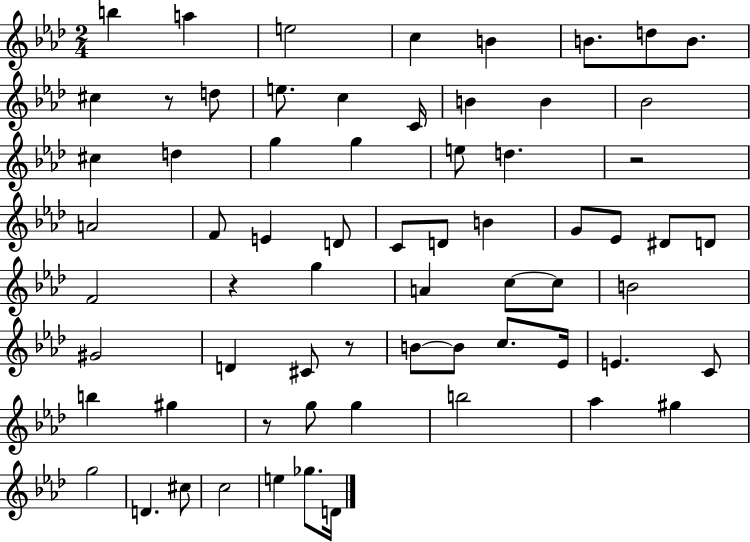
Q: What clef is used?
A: treble